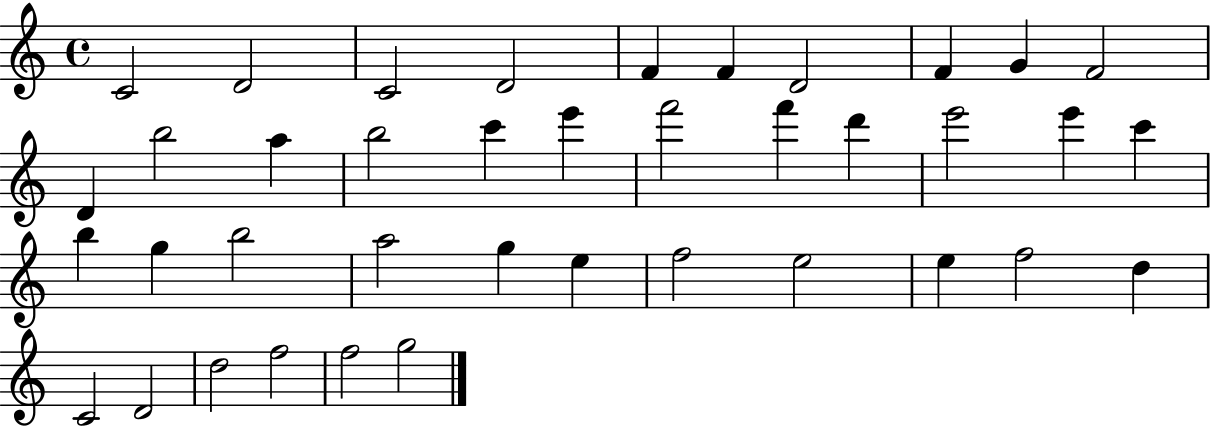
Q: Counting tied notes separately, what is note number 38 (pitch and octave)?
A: F5